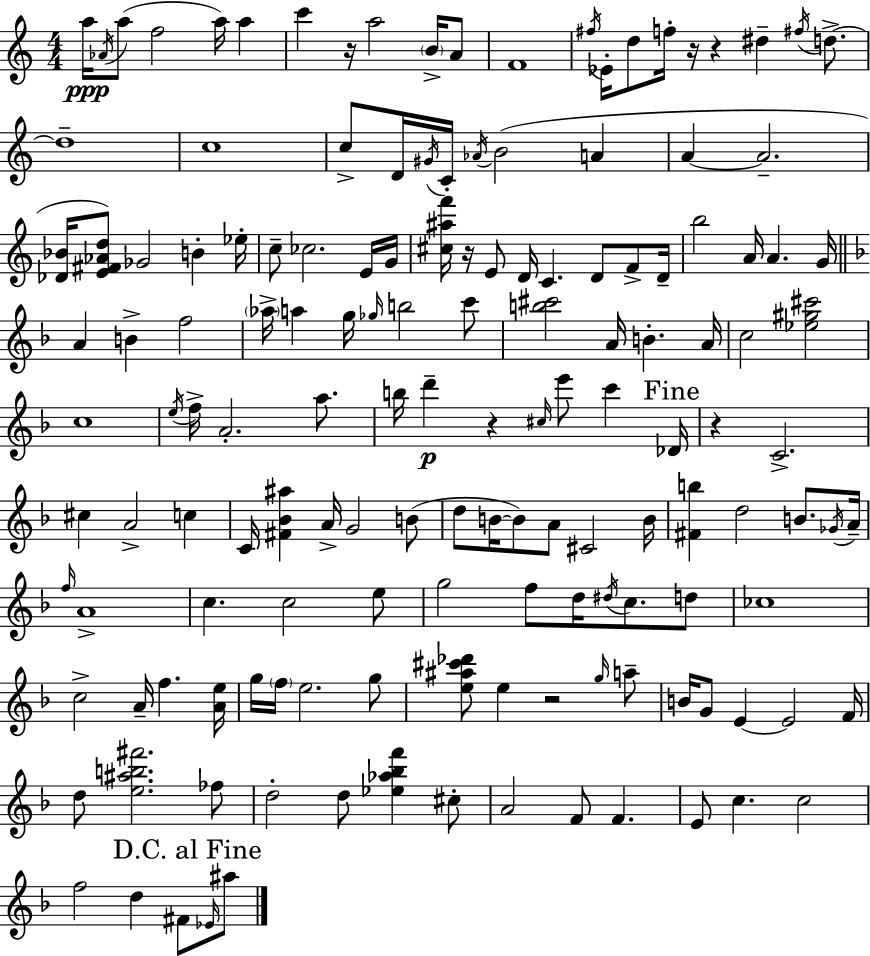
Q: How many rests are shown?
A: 7